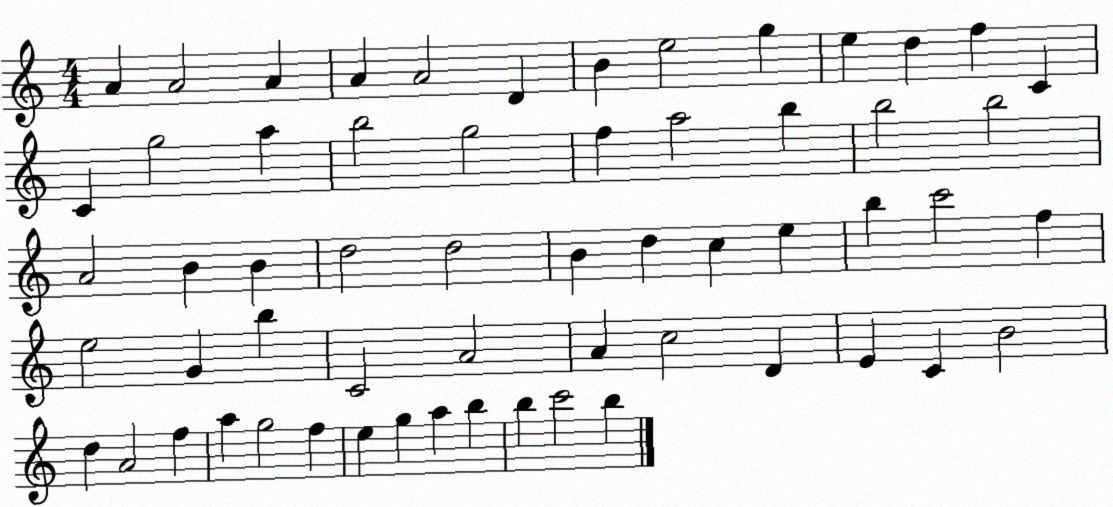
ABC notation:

X:1
T:
M:4/4
L:1/8
K:C
A2 A4 A2 | A2 A4 D2 | B2 e4 g2 | e2 d2 f2 C2 |
C2 g4 a2 | b4 g4 | f2 a4 b2 | b4 b4 |
A4 B2 B2 | d4 d4 | B2 d2 c2 e2 | b2 c'4 f2 |
e4 G2 b2 | C4 A4 | A2 c4 D2 | E2 C2 B4 |
d2 A4 f2 | a2 g4 f2 | e2 g2 a2 b2 | b2 c'4 b2 |]